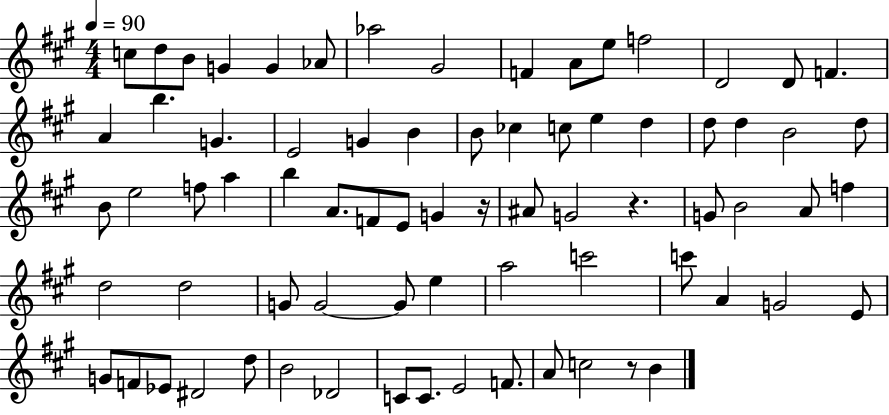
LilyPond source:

{
  \clef treble
  \numericTimeSignature
  \time 4/4
  \key a \major
  \tempo 4 = 90
  c''8 d''8 b'8 g'4 g'4 aes'8 | aes''2 gis'2 | f'4 a'8 e''8 f''2 | d'2 d'8 f'4. | \break a'4 b''4. g'4. | e'2 g'4 b'4 | b'8 ces''4 c''8 e''4 d''4 | d''8 d''4 b'2 d''8 | \break b'8 e''2 f''8 a''4 | b''4 a'8. f'8 e'8 g'4 r16 | ais'8 g'2 r4. | g'8 b'2 a'8 f''4 | \break d''2 d''2 | g'8 g'2~ g'8 e''4 | a''2 c'''2 | c'''8 a'4 g'2 e'8 | \break g'8 f'8 ees'8 dis'2 d''8 | b'2 des'2 | c'8 c'8. e'2 f'8. | a'8 c''2 r8 b'4 | \break \bar "|."
}